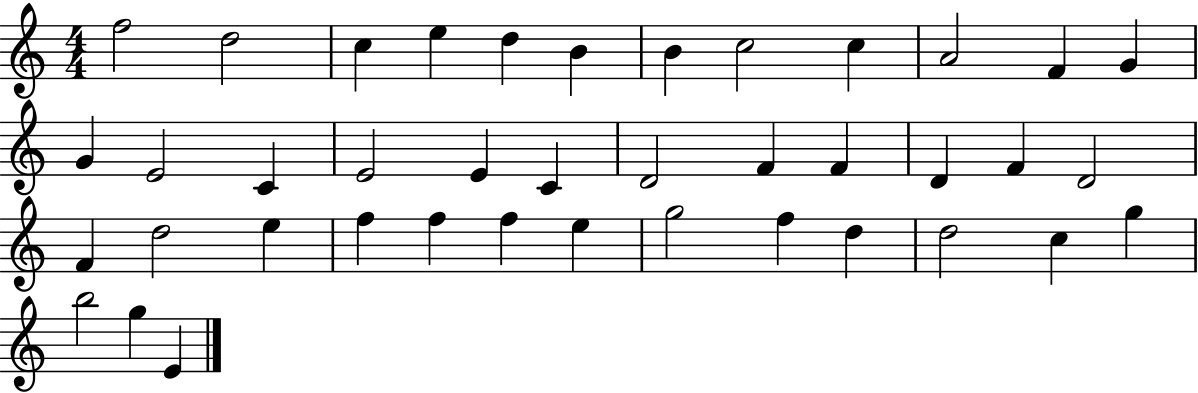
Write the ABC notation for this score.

X:1
T:
M:4/4
L:1/8
K:C
f4 d4 | c2 e2 d2 B2 | B2 c4 c2 | A4 F2 G2 |
G2 E4 C2 | E4 E2 C2 | D4 F2 F2 | D2 F2 D4 |
F2 d4 e2 | f2 f2 f2 e2 | g4 f2 d2 | d4 c2 g2 |
b4 g2 E2 |]